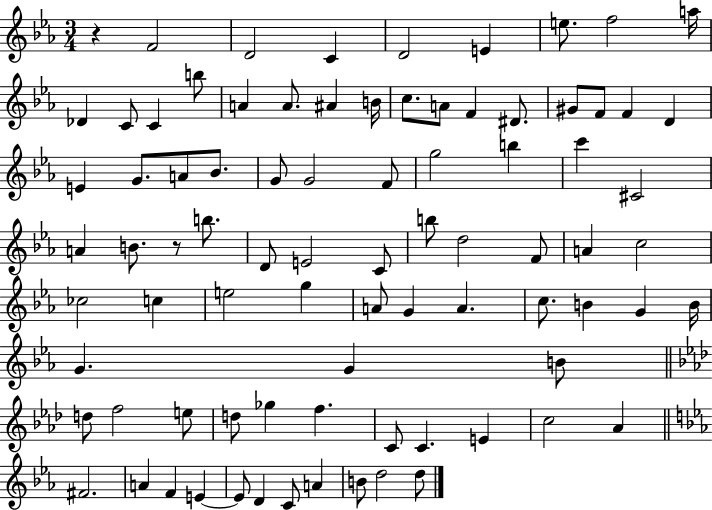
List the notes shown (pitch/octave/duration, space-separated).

R/q F4/h D4/h C4/q D4/h E4/q E5/e. F5/h A5/s Db4/q C4/e C4/q B5/e A4/q A4/e. A#4/q B4/s C5/e. A4/e F4/q D#4/e. G#4/e F4/e F4/q D4/q E4/q G4/e. A4/e Bb4/e. G4/e G4/h F4/e G5/h B5/q C6/q C#4/h A4/q B4/e. R/e B5/e. D4/e E4/h C4/e B5/e D5/h F4/e A4/q C5/h Cb5/h C5/q E5/h G5/q A4/e G4/q A4/q. C5/e. B4/q G4/q B4/s G4/q. G4/q B4/e D5/e F5/h E5/e D5/e Gb5/q F5/q. C4/e C4/q. E4/q C5/h Ab4/q F#4/h. A4/q F4/q E4/q E4/e D4/q C4/e A4/q B4/e D5/h D5/e